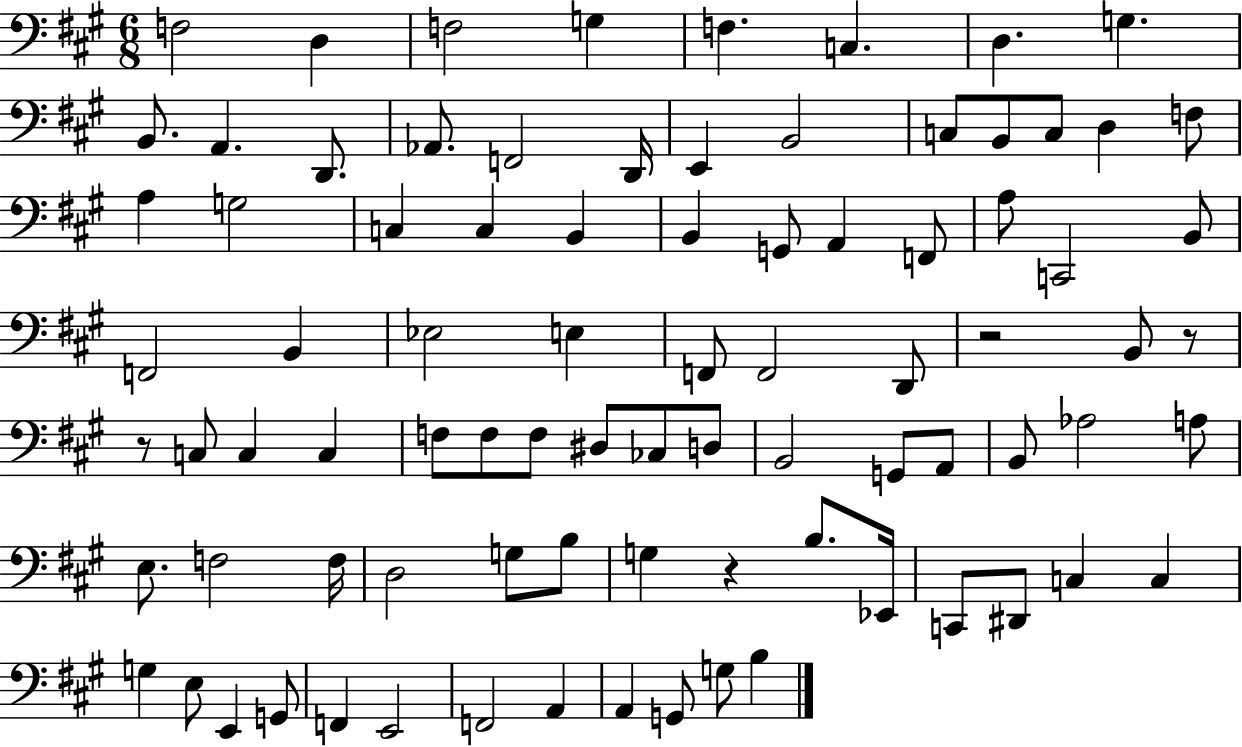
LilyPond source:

{
  \clef bass
  \numericTimeSignature
  \time 6/8
  \key a \major
  f2 d4 | f2 g4 | f4. c4. | d4. g4. | \break b,8. a,4. d,8. | aes,8. f,2 d,16 | e,4 b,2 | c8 b,8 c8 d4 f8 | \break a4 g2 | c4 c4 b,4 | b,4 g,8 a,4 f,8 | a8 c,2 b,8 | \break f,2 b,4 | ees2 e4 | f,8 f,2 d,8 | r2 b,8 r8 | \break r8 c8 c4 c4 | f8 f8 f8 dis8 ces8 d8 | b,2 g,8 a,8 | b,8 aes2 a8 | \break e8. f2 f16 | d2 g8 b8 | g4 r4 b8. ees,16 | c,8 dis,8 c4 c4 | \break g4 e8 e,4 g,8 | f,4 e,2 | f,2 a,4 | a,4 g,8 g8 b4 | \break \bar "|."
}